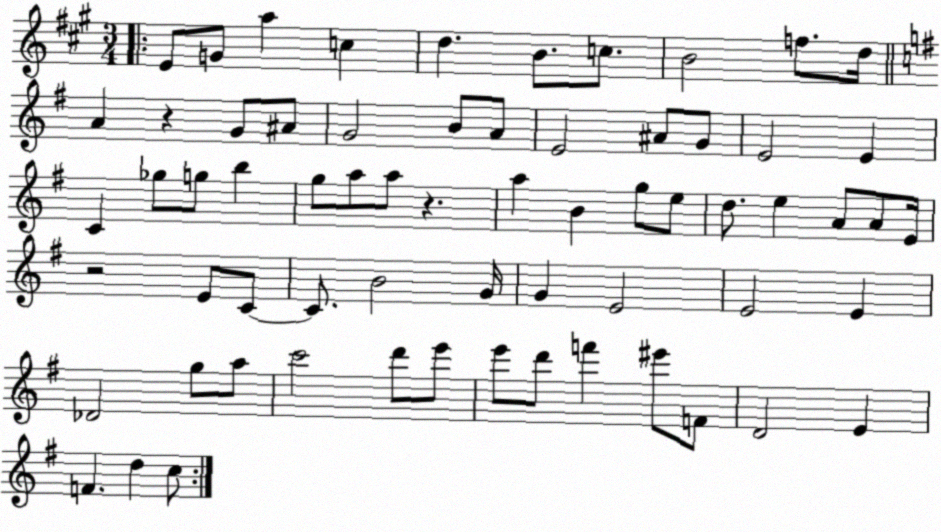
X:1
T:
M:3/4
L:1/8
K:A
|: E =G a2 =c2 | d3 B3/2 =c3/2 | B4 =f3/2 d/2 ||
K:Em
A2 z2 G ^A | G4 B A | E4 ^A G | E4 E2 |
C2 _g =g b2 | g a a z3 | a2 B2 g e | d3/2 e2 A A E/2 |
z4 E C- | C3/2 B4 G/2 | G2 E4 | E4 E2 |
_D4 g a | c'4 d' e' | e' d' =f'2 ^e' =F | D4 E2 |
=F3 d2 c :|